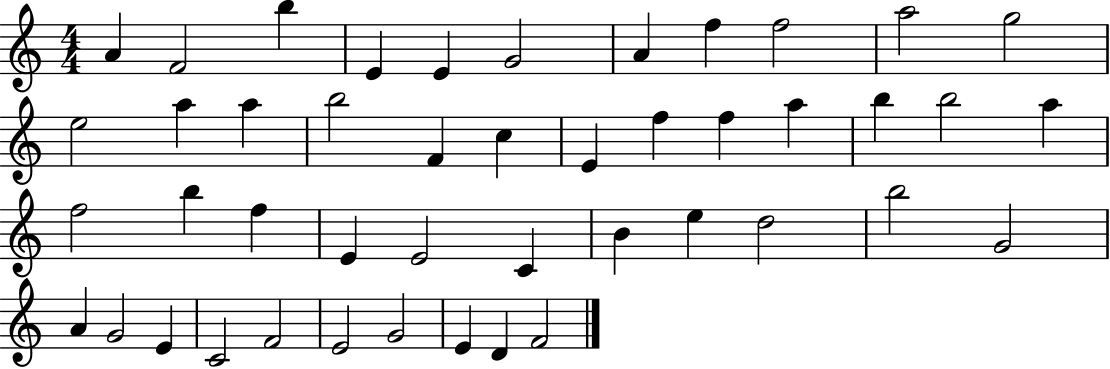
X:1
T:
M:4/4
L:1/8
K:C
A2 F4 b2 | E2 E2 G4 | A2 f2 f4 | a4 g4 |
e4 a2 a2 | b4 F2 c2 | E2 f2 f2 a2 | b2 b4 a2 |
f4 b2 f2 | E2 E4 C2 | B2 e2 d4 | b4 G4 |
A2 G4 E2 | C4 F4 | E4 G4 | E2 D2 F4 |]